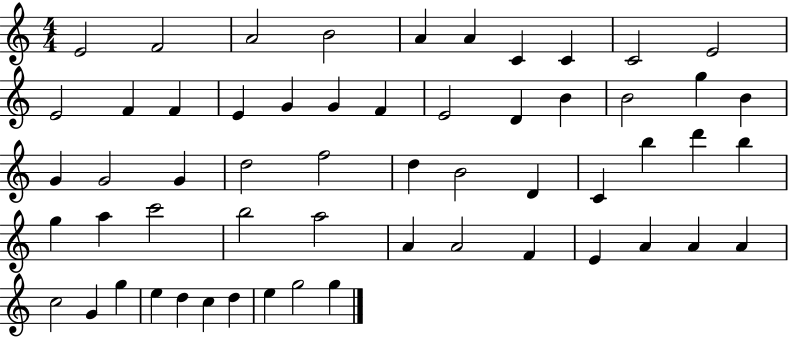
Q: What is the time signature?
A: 4/4